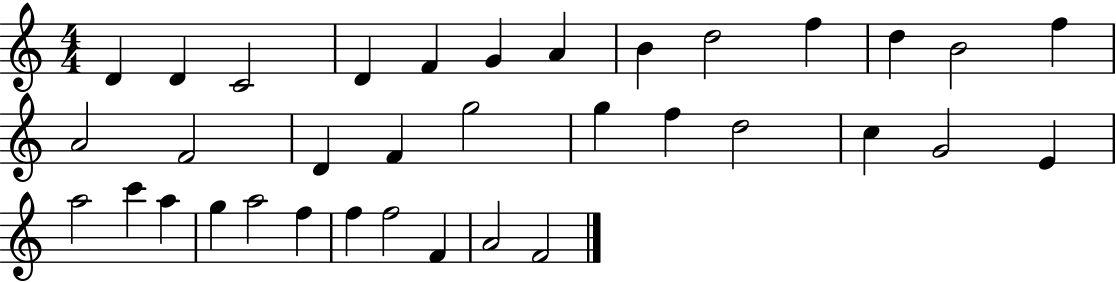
X:1
T:
M:4/4
L:1/8
K:C
D2 D2 C4 | D2 F2 G2 A2 | B2 d4 f2 | d2 B4 f2 |
A4 F4 | D2 F2 g4 | g2 f2 d4 | c2 G4 E2 |
a4 c'2 a2 | g2 a4 f2 | f2 f4 F2 | A4 F4 |]